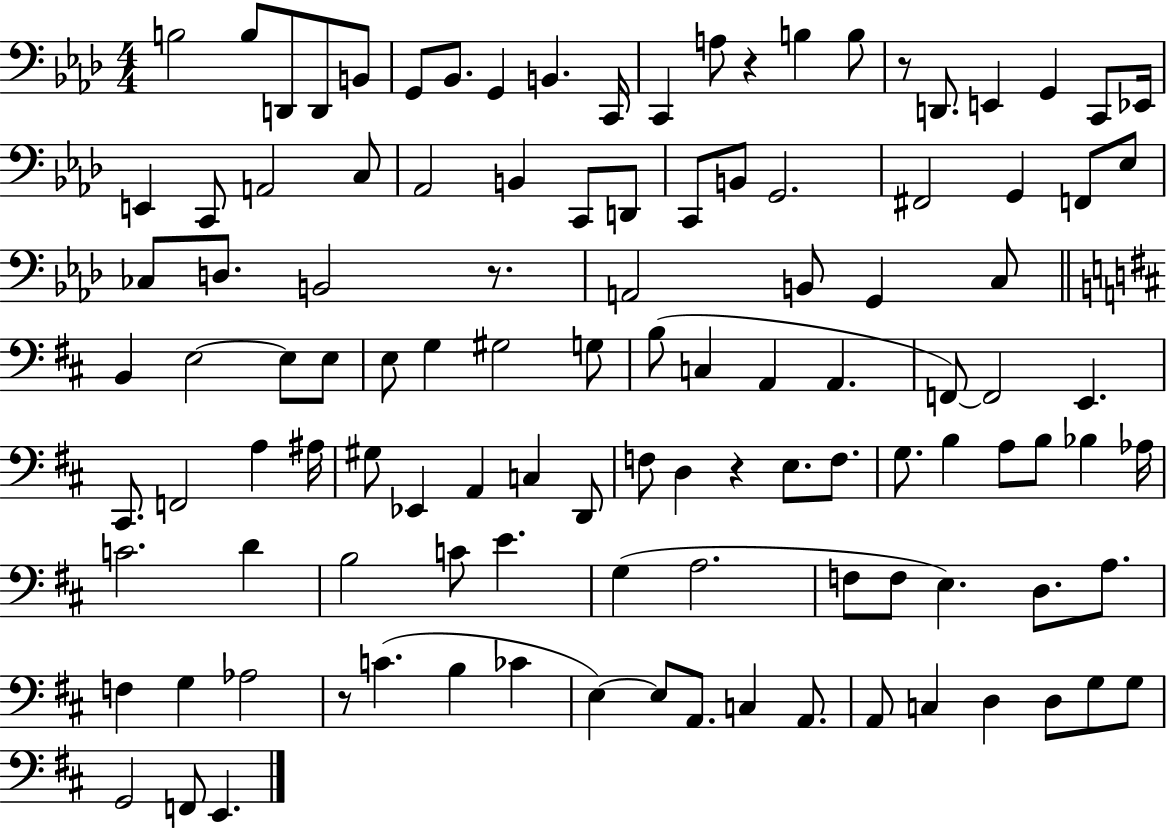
B3/h B3/e D2/e D2/e B2/e G2/e Bb2/e. G2/q B2/q. C2/s C2/q A3/e R/q B3/q B3/e R/e D2/e. E2/q G2/q C2/e Eb2/s E2/q C2/e A2/h C3/e Ab2/h B2/q C2/e D2/e C2/e B2/e G2/h. F#2/h G2/q F2/e Eb3/e Cb3/e D3/e. B2/h R/e. A2/h B2/e G2/q C3/e B2/q E3/h E3/e E3/e E3/e G3/q G#3/h G3/e B3/e C3/q A2/q A2/q. F2/e F2/h E2/q. C#2/e. F2/h A3/q A#3/s G#3/e Eb2/q A2/q C3/q D2/e F3/e D3/q R/q E3/e. F3/e. G3/e. B3/q A3/e B3/e Bb3/q Ab3/s C4/h. D4/q B3/h C4/e E4/q. G3/q A3/h. F3/e F3/e E3/q. D3/e. A3/e. F3/q G3/q Ab3/h R/e C4/q. B3/q Cb4/q E3/q E3/e A2/e. C3/q A2/e. A2/e C3/q D3/q D3/e G3/e G3/e G2/h F2/e E2/q.